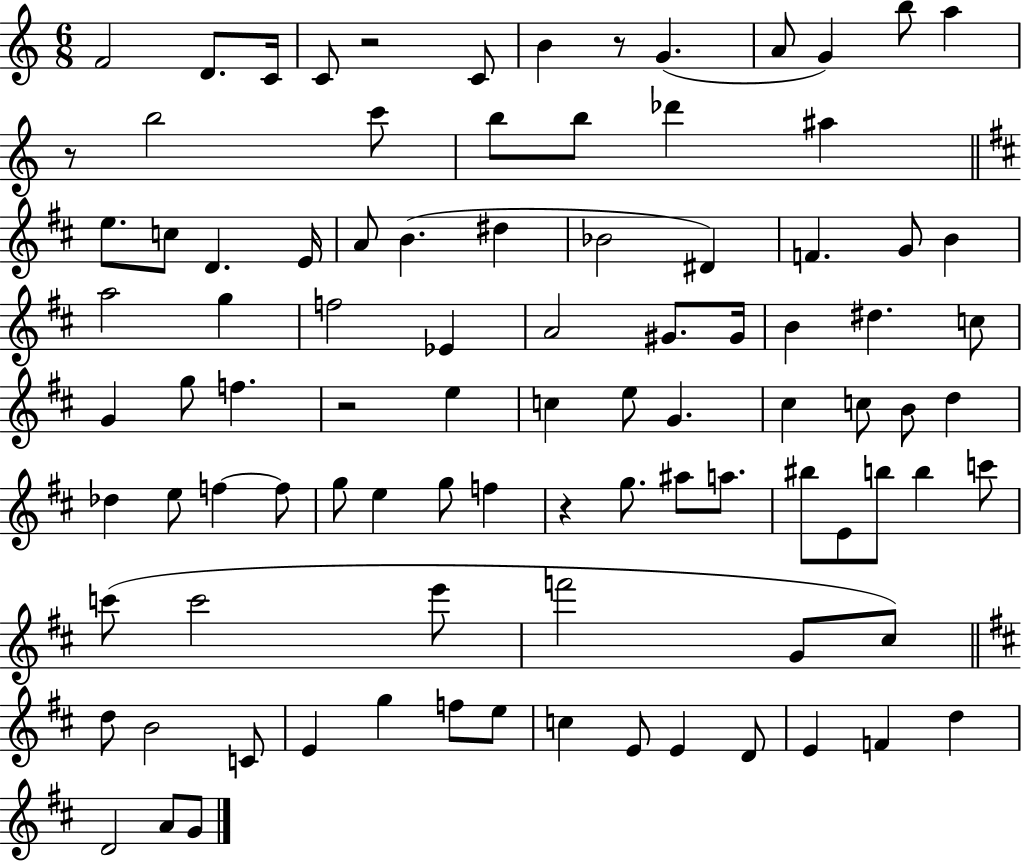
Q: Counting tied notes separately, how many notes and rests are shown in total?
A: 94